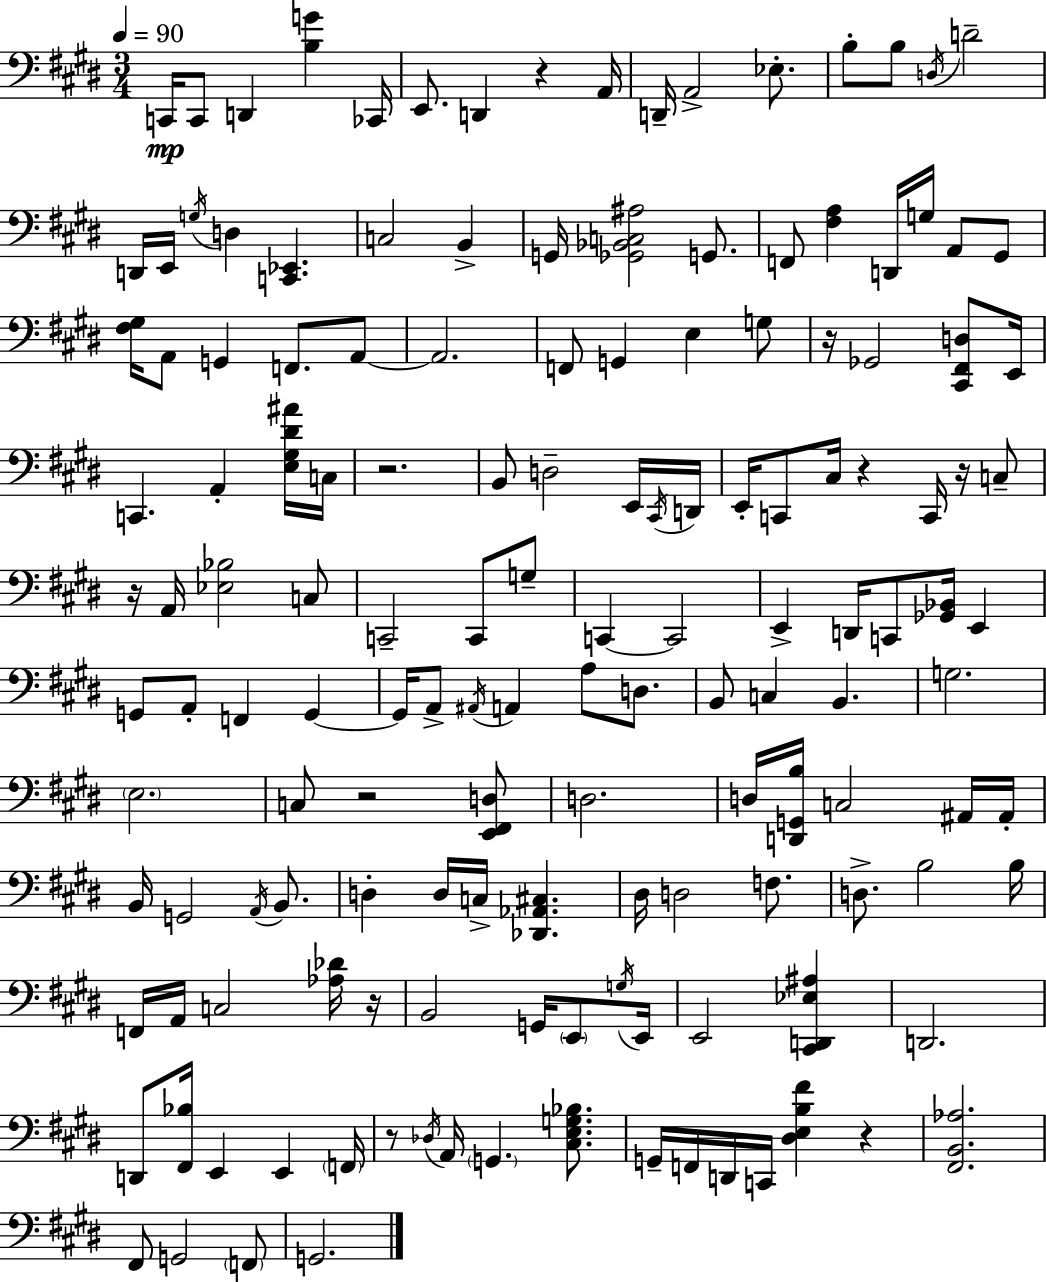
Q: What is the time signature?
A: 3/4